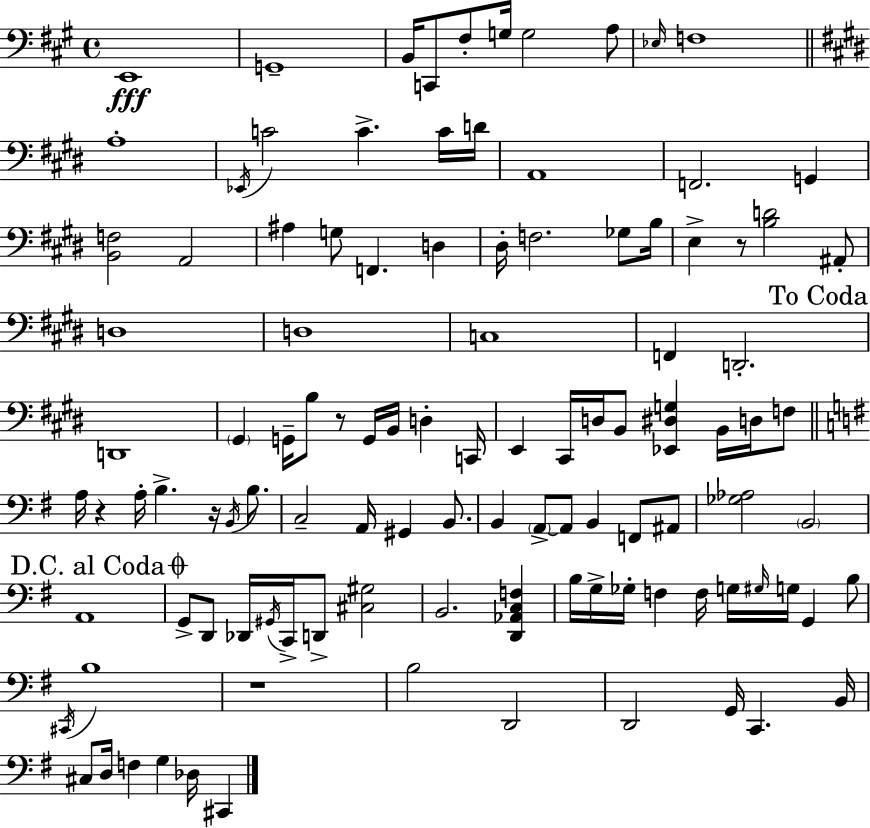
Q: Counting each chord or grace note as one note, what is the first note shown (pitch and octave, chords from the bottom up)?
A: E2